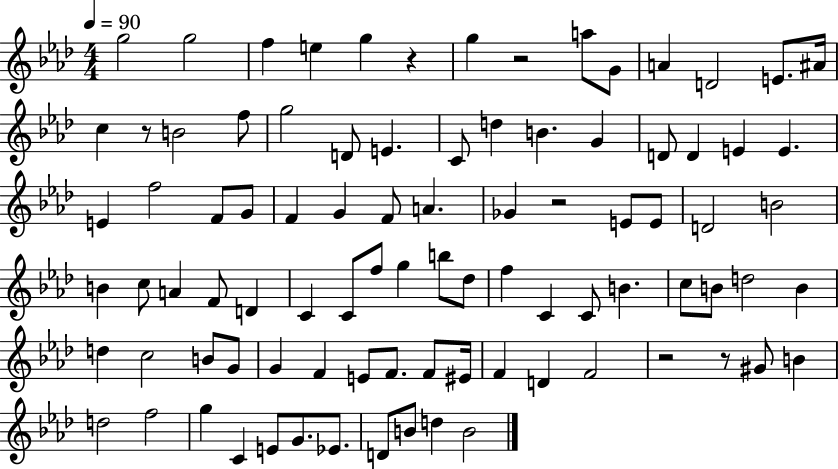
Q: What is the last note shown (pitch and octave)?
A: B4